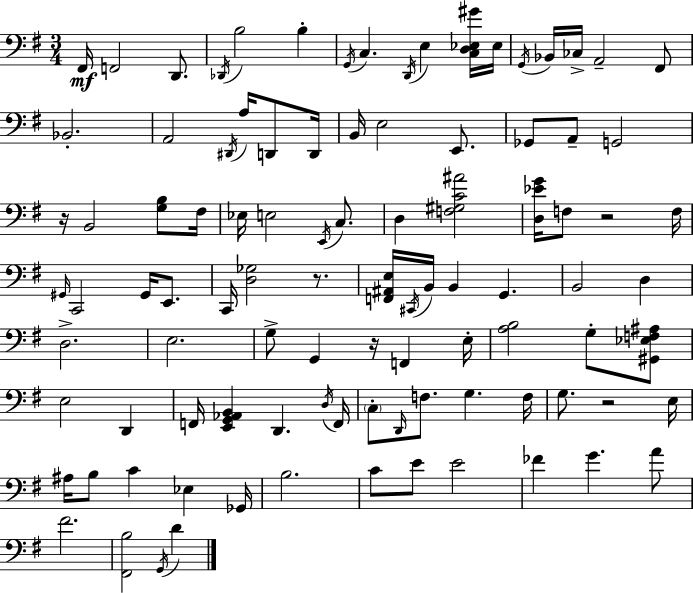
{
  \clef bass
  \numericTimeSignature
  \time 3/4
  \key g \major
  fis,16\mf f,2 d,8. | \acciaccatura { des,16 } b2 b4-. | \acciaccatura { g,16 } c4. \acciaccatura { d,16 } e4 <c d ees gis'>16 ees16 | \acciaccatura { g,16 } bes,16 ces16-> a,2-- fis,8 | \break bes,2.-. | a,2 \acciaccatura { dis,16 } a16 d,8 d,16 | b,16 e2 e,8. | ges,8 a,8-- g,2 | \break r16 b,2 <g b>8 fis16 | ees16 e2 \acciaccatura { e,16 } c8. | d4 <f gis c' ais'>2 | <d ees' g'>16 f8 r2 f16 | \break \grace { gis,16 } c,2 gis,16 e,8. | c,16 <d ges>2 r8. | <f, ais, e>16 \acciaccatura { cis,16 } b,16 b,4 g,4. | b,2 d4 | \break d2.-> | e2. | g8-> g,4 r16 f,4 e16-. | <a b>2 g8-. <gis, ees f ais>8 | \break e2 d,4 | f,16 <e, g, aes, b,>4 d,4. \acciaccatura { d16 } f,16 | \parenthesize c8-. \grace { d,16 } f8. g4. f16 | g8. r2 e16 | \break ais16 b8 c'4 ees4 ges,16 | b2. | c'8 e'8 e'2 | fes'4 g'4. a'8 | \break fis'2. | <fis, b>2 \acciaccatura { g,16 } d'4 | \bar "|."
}